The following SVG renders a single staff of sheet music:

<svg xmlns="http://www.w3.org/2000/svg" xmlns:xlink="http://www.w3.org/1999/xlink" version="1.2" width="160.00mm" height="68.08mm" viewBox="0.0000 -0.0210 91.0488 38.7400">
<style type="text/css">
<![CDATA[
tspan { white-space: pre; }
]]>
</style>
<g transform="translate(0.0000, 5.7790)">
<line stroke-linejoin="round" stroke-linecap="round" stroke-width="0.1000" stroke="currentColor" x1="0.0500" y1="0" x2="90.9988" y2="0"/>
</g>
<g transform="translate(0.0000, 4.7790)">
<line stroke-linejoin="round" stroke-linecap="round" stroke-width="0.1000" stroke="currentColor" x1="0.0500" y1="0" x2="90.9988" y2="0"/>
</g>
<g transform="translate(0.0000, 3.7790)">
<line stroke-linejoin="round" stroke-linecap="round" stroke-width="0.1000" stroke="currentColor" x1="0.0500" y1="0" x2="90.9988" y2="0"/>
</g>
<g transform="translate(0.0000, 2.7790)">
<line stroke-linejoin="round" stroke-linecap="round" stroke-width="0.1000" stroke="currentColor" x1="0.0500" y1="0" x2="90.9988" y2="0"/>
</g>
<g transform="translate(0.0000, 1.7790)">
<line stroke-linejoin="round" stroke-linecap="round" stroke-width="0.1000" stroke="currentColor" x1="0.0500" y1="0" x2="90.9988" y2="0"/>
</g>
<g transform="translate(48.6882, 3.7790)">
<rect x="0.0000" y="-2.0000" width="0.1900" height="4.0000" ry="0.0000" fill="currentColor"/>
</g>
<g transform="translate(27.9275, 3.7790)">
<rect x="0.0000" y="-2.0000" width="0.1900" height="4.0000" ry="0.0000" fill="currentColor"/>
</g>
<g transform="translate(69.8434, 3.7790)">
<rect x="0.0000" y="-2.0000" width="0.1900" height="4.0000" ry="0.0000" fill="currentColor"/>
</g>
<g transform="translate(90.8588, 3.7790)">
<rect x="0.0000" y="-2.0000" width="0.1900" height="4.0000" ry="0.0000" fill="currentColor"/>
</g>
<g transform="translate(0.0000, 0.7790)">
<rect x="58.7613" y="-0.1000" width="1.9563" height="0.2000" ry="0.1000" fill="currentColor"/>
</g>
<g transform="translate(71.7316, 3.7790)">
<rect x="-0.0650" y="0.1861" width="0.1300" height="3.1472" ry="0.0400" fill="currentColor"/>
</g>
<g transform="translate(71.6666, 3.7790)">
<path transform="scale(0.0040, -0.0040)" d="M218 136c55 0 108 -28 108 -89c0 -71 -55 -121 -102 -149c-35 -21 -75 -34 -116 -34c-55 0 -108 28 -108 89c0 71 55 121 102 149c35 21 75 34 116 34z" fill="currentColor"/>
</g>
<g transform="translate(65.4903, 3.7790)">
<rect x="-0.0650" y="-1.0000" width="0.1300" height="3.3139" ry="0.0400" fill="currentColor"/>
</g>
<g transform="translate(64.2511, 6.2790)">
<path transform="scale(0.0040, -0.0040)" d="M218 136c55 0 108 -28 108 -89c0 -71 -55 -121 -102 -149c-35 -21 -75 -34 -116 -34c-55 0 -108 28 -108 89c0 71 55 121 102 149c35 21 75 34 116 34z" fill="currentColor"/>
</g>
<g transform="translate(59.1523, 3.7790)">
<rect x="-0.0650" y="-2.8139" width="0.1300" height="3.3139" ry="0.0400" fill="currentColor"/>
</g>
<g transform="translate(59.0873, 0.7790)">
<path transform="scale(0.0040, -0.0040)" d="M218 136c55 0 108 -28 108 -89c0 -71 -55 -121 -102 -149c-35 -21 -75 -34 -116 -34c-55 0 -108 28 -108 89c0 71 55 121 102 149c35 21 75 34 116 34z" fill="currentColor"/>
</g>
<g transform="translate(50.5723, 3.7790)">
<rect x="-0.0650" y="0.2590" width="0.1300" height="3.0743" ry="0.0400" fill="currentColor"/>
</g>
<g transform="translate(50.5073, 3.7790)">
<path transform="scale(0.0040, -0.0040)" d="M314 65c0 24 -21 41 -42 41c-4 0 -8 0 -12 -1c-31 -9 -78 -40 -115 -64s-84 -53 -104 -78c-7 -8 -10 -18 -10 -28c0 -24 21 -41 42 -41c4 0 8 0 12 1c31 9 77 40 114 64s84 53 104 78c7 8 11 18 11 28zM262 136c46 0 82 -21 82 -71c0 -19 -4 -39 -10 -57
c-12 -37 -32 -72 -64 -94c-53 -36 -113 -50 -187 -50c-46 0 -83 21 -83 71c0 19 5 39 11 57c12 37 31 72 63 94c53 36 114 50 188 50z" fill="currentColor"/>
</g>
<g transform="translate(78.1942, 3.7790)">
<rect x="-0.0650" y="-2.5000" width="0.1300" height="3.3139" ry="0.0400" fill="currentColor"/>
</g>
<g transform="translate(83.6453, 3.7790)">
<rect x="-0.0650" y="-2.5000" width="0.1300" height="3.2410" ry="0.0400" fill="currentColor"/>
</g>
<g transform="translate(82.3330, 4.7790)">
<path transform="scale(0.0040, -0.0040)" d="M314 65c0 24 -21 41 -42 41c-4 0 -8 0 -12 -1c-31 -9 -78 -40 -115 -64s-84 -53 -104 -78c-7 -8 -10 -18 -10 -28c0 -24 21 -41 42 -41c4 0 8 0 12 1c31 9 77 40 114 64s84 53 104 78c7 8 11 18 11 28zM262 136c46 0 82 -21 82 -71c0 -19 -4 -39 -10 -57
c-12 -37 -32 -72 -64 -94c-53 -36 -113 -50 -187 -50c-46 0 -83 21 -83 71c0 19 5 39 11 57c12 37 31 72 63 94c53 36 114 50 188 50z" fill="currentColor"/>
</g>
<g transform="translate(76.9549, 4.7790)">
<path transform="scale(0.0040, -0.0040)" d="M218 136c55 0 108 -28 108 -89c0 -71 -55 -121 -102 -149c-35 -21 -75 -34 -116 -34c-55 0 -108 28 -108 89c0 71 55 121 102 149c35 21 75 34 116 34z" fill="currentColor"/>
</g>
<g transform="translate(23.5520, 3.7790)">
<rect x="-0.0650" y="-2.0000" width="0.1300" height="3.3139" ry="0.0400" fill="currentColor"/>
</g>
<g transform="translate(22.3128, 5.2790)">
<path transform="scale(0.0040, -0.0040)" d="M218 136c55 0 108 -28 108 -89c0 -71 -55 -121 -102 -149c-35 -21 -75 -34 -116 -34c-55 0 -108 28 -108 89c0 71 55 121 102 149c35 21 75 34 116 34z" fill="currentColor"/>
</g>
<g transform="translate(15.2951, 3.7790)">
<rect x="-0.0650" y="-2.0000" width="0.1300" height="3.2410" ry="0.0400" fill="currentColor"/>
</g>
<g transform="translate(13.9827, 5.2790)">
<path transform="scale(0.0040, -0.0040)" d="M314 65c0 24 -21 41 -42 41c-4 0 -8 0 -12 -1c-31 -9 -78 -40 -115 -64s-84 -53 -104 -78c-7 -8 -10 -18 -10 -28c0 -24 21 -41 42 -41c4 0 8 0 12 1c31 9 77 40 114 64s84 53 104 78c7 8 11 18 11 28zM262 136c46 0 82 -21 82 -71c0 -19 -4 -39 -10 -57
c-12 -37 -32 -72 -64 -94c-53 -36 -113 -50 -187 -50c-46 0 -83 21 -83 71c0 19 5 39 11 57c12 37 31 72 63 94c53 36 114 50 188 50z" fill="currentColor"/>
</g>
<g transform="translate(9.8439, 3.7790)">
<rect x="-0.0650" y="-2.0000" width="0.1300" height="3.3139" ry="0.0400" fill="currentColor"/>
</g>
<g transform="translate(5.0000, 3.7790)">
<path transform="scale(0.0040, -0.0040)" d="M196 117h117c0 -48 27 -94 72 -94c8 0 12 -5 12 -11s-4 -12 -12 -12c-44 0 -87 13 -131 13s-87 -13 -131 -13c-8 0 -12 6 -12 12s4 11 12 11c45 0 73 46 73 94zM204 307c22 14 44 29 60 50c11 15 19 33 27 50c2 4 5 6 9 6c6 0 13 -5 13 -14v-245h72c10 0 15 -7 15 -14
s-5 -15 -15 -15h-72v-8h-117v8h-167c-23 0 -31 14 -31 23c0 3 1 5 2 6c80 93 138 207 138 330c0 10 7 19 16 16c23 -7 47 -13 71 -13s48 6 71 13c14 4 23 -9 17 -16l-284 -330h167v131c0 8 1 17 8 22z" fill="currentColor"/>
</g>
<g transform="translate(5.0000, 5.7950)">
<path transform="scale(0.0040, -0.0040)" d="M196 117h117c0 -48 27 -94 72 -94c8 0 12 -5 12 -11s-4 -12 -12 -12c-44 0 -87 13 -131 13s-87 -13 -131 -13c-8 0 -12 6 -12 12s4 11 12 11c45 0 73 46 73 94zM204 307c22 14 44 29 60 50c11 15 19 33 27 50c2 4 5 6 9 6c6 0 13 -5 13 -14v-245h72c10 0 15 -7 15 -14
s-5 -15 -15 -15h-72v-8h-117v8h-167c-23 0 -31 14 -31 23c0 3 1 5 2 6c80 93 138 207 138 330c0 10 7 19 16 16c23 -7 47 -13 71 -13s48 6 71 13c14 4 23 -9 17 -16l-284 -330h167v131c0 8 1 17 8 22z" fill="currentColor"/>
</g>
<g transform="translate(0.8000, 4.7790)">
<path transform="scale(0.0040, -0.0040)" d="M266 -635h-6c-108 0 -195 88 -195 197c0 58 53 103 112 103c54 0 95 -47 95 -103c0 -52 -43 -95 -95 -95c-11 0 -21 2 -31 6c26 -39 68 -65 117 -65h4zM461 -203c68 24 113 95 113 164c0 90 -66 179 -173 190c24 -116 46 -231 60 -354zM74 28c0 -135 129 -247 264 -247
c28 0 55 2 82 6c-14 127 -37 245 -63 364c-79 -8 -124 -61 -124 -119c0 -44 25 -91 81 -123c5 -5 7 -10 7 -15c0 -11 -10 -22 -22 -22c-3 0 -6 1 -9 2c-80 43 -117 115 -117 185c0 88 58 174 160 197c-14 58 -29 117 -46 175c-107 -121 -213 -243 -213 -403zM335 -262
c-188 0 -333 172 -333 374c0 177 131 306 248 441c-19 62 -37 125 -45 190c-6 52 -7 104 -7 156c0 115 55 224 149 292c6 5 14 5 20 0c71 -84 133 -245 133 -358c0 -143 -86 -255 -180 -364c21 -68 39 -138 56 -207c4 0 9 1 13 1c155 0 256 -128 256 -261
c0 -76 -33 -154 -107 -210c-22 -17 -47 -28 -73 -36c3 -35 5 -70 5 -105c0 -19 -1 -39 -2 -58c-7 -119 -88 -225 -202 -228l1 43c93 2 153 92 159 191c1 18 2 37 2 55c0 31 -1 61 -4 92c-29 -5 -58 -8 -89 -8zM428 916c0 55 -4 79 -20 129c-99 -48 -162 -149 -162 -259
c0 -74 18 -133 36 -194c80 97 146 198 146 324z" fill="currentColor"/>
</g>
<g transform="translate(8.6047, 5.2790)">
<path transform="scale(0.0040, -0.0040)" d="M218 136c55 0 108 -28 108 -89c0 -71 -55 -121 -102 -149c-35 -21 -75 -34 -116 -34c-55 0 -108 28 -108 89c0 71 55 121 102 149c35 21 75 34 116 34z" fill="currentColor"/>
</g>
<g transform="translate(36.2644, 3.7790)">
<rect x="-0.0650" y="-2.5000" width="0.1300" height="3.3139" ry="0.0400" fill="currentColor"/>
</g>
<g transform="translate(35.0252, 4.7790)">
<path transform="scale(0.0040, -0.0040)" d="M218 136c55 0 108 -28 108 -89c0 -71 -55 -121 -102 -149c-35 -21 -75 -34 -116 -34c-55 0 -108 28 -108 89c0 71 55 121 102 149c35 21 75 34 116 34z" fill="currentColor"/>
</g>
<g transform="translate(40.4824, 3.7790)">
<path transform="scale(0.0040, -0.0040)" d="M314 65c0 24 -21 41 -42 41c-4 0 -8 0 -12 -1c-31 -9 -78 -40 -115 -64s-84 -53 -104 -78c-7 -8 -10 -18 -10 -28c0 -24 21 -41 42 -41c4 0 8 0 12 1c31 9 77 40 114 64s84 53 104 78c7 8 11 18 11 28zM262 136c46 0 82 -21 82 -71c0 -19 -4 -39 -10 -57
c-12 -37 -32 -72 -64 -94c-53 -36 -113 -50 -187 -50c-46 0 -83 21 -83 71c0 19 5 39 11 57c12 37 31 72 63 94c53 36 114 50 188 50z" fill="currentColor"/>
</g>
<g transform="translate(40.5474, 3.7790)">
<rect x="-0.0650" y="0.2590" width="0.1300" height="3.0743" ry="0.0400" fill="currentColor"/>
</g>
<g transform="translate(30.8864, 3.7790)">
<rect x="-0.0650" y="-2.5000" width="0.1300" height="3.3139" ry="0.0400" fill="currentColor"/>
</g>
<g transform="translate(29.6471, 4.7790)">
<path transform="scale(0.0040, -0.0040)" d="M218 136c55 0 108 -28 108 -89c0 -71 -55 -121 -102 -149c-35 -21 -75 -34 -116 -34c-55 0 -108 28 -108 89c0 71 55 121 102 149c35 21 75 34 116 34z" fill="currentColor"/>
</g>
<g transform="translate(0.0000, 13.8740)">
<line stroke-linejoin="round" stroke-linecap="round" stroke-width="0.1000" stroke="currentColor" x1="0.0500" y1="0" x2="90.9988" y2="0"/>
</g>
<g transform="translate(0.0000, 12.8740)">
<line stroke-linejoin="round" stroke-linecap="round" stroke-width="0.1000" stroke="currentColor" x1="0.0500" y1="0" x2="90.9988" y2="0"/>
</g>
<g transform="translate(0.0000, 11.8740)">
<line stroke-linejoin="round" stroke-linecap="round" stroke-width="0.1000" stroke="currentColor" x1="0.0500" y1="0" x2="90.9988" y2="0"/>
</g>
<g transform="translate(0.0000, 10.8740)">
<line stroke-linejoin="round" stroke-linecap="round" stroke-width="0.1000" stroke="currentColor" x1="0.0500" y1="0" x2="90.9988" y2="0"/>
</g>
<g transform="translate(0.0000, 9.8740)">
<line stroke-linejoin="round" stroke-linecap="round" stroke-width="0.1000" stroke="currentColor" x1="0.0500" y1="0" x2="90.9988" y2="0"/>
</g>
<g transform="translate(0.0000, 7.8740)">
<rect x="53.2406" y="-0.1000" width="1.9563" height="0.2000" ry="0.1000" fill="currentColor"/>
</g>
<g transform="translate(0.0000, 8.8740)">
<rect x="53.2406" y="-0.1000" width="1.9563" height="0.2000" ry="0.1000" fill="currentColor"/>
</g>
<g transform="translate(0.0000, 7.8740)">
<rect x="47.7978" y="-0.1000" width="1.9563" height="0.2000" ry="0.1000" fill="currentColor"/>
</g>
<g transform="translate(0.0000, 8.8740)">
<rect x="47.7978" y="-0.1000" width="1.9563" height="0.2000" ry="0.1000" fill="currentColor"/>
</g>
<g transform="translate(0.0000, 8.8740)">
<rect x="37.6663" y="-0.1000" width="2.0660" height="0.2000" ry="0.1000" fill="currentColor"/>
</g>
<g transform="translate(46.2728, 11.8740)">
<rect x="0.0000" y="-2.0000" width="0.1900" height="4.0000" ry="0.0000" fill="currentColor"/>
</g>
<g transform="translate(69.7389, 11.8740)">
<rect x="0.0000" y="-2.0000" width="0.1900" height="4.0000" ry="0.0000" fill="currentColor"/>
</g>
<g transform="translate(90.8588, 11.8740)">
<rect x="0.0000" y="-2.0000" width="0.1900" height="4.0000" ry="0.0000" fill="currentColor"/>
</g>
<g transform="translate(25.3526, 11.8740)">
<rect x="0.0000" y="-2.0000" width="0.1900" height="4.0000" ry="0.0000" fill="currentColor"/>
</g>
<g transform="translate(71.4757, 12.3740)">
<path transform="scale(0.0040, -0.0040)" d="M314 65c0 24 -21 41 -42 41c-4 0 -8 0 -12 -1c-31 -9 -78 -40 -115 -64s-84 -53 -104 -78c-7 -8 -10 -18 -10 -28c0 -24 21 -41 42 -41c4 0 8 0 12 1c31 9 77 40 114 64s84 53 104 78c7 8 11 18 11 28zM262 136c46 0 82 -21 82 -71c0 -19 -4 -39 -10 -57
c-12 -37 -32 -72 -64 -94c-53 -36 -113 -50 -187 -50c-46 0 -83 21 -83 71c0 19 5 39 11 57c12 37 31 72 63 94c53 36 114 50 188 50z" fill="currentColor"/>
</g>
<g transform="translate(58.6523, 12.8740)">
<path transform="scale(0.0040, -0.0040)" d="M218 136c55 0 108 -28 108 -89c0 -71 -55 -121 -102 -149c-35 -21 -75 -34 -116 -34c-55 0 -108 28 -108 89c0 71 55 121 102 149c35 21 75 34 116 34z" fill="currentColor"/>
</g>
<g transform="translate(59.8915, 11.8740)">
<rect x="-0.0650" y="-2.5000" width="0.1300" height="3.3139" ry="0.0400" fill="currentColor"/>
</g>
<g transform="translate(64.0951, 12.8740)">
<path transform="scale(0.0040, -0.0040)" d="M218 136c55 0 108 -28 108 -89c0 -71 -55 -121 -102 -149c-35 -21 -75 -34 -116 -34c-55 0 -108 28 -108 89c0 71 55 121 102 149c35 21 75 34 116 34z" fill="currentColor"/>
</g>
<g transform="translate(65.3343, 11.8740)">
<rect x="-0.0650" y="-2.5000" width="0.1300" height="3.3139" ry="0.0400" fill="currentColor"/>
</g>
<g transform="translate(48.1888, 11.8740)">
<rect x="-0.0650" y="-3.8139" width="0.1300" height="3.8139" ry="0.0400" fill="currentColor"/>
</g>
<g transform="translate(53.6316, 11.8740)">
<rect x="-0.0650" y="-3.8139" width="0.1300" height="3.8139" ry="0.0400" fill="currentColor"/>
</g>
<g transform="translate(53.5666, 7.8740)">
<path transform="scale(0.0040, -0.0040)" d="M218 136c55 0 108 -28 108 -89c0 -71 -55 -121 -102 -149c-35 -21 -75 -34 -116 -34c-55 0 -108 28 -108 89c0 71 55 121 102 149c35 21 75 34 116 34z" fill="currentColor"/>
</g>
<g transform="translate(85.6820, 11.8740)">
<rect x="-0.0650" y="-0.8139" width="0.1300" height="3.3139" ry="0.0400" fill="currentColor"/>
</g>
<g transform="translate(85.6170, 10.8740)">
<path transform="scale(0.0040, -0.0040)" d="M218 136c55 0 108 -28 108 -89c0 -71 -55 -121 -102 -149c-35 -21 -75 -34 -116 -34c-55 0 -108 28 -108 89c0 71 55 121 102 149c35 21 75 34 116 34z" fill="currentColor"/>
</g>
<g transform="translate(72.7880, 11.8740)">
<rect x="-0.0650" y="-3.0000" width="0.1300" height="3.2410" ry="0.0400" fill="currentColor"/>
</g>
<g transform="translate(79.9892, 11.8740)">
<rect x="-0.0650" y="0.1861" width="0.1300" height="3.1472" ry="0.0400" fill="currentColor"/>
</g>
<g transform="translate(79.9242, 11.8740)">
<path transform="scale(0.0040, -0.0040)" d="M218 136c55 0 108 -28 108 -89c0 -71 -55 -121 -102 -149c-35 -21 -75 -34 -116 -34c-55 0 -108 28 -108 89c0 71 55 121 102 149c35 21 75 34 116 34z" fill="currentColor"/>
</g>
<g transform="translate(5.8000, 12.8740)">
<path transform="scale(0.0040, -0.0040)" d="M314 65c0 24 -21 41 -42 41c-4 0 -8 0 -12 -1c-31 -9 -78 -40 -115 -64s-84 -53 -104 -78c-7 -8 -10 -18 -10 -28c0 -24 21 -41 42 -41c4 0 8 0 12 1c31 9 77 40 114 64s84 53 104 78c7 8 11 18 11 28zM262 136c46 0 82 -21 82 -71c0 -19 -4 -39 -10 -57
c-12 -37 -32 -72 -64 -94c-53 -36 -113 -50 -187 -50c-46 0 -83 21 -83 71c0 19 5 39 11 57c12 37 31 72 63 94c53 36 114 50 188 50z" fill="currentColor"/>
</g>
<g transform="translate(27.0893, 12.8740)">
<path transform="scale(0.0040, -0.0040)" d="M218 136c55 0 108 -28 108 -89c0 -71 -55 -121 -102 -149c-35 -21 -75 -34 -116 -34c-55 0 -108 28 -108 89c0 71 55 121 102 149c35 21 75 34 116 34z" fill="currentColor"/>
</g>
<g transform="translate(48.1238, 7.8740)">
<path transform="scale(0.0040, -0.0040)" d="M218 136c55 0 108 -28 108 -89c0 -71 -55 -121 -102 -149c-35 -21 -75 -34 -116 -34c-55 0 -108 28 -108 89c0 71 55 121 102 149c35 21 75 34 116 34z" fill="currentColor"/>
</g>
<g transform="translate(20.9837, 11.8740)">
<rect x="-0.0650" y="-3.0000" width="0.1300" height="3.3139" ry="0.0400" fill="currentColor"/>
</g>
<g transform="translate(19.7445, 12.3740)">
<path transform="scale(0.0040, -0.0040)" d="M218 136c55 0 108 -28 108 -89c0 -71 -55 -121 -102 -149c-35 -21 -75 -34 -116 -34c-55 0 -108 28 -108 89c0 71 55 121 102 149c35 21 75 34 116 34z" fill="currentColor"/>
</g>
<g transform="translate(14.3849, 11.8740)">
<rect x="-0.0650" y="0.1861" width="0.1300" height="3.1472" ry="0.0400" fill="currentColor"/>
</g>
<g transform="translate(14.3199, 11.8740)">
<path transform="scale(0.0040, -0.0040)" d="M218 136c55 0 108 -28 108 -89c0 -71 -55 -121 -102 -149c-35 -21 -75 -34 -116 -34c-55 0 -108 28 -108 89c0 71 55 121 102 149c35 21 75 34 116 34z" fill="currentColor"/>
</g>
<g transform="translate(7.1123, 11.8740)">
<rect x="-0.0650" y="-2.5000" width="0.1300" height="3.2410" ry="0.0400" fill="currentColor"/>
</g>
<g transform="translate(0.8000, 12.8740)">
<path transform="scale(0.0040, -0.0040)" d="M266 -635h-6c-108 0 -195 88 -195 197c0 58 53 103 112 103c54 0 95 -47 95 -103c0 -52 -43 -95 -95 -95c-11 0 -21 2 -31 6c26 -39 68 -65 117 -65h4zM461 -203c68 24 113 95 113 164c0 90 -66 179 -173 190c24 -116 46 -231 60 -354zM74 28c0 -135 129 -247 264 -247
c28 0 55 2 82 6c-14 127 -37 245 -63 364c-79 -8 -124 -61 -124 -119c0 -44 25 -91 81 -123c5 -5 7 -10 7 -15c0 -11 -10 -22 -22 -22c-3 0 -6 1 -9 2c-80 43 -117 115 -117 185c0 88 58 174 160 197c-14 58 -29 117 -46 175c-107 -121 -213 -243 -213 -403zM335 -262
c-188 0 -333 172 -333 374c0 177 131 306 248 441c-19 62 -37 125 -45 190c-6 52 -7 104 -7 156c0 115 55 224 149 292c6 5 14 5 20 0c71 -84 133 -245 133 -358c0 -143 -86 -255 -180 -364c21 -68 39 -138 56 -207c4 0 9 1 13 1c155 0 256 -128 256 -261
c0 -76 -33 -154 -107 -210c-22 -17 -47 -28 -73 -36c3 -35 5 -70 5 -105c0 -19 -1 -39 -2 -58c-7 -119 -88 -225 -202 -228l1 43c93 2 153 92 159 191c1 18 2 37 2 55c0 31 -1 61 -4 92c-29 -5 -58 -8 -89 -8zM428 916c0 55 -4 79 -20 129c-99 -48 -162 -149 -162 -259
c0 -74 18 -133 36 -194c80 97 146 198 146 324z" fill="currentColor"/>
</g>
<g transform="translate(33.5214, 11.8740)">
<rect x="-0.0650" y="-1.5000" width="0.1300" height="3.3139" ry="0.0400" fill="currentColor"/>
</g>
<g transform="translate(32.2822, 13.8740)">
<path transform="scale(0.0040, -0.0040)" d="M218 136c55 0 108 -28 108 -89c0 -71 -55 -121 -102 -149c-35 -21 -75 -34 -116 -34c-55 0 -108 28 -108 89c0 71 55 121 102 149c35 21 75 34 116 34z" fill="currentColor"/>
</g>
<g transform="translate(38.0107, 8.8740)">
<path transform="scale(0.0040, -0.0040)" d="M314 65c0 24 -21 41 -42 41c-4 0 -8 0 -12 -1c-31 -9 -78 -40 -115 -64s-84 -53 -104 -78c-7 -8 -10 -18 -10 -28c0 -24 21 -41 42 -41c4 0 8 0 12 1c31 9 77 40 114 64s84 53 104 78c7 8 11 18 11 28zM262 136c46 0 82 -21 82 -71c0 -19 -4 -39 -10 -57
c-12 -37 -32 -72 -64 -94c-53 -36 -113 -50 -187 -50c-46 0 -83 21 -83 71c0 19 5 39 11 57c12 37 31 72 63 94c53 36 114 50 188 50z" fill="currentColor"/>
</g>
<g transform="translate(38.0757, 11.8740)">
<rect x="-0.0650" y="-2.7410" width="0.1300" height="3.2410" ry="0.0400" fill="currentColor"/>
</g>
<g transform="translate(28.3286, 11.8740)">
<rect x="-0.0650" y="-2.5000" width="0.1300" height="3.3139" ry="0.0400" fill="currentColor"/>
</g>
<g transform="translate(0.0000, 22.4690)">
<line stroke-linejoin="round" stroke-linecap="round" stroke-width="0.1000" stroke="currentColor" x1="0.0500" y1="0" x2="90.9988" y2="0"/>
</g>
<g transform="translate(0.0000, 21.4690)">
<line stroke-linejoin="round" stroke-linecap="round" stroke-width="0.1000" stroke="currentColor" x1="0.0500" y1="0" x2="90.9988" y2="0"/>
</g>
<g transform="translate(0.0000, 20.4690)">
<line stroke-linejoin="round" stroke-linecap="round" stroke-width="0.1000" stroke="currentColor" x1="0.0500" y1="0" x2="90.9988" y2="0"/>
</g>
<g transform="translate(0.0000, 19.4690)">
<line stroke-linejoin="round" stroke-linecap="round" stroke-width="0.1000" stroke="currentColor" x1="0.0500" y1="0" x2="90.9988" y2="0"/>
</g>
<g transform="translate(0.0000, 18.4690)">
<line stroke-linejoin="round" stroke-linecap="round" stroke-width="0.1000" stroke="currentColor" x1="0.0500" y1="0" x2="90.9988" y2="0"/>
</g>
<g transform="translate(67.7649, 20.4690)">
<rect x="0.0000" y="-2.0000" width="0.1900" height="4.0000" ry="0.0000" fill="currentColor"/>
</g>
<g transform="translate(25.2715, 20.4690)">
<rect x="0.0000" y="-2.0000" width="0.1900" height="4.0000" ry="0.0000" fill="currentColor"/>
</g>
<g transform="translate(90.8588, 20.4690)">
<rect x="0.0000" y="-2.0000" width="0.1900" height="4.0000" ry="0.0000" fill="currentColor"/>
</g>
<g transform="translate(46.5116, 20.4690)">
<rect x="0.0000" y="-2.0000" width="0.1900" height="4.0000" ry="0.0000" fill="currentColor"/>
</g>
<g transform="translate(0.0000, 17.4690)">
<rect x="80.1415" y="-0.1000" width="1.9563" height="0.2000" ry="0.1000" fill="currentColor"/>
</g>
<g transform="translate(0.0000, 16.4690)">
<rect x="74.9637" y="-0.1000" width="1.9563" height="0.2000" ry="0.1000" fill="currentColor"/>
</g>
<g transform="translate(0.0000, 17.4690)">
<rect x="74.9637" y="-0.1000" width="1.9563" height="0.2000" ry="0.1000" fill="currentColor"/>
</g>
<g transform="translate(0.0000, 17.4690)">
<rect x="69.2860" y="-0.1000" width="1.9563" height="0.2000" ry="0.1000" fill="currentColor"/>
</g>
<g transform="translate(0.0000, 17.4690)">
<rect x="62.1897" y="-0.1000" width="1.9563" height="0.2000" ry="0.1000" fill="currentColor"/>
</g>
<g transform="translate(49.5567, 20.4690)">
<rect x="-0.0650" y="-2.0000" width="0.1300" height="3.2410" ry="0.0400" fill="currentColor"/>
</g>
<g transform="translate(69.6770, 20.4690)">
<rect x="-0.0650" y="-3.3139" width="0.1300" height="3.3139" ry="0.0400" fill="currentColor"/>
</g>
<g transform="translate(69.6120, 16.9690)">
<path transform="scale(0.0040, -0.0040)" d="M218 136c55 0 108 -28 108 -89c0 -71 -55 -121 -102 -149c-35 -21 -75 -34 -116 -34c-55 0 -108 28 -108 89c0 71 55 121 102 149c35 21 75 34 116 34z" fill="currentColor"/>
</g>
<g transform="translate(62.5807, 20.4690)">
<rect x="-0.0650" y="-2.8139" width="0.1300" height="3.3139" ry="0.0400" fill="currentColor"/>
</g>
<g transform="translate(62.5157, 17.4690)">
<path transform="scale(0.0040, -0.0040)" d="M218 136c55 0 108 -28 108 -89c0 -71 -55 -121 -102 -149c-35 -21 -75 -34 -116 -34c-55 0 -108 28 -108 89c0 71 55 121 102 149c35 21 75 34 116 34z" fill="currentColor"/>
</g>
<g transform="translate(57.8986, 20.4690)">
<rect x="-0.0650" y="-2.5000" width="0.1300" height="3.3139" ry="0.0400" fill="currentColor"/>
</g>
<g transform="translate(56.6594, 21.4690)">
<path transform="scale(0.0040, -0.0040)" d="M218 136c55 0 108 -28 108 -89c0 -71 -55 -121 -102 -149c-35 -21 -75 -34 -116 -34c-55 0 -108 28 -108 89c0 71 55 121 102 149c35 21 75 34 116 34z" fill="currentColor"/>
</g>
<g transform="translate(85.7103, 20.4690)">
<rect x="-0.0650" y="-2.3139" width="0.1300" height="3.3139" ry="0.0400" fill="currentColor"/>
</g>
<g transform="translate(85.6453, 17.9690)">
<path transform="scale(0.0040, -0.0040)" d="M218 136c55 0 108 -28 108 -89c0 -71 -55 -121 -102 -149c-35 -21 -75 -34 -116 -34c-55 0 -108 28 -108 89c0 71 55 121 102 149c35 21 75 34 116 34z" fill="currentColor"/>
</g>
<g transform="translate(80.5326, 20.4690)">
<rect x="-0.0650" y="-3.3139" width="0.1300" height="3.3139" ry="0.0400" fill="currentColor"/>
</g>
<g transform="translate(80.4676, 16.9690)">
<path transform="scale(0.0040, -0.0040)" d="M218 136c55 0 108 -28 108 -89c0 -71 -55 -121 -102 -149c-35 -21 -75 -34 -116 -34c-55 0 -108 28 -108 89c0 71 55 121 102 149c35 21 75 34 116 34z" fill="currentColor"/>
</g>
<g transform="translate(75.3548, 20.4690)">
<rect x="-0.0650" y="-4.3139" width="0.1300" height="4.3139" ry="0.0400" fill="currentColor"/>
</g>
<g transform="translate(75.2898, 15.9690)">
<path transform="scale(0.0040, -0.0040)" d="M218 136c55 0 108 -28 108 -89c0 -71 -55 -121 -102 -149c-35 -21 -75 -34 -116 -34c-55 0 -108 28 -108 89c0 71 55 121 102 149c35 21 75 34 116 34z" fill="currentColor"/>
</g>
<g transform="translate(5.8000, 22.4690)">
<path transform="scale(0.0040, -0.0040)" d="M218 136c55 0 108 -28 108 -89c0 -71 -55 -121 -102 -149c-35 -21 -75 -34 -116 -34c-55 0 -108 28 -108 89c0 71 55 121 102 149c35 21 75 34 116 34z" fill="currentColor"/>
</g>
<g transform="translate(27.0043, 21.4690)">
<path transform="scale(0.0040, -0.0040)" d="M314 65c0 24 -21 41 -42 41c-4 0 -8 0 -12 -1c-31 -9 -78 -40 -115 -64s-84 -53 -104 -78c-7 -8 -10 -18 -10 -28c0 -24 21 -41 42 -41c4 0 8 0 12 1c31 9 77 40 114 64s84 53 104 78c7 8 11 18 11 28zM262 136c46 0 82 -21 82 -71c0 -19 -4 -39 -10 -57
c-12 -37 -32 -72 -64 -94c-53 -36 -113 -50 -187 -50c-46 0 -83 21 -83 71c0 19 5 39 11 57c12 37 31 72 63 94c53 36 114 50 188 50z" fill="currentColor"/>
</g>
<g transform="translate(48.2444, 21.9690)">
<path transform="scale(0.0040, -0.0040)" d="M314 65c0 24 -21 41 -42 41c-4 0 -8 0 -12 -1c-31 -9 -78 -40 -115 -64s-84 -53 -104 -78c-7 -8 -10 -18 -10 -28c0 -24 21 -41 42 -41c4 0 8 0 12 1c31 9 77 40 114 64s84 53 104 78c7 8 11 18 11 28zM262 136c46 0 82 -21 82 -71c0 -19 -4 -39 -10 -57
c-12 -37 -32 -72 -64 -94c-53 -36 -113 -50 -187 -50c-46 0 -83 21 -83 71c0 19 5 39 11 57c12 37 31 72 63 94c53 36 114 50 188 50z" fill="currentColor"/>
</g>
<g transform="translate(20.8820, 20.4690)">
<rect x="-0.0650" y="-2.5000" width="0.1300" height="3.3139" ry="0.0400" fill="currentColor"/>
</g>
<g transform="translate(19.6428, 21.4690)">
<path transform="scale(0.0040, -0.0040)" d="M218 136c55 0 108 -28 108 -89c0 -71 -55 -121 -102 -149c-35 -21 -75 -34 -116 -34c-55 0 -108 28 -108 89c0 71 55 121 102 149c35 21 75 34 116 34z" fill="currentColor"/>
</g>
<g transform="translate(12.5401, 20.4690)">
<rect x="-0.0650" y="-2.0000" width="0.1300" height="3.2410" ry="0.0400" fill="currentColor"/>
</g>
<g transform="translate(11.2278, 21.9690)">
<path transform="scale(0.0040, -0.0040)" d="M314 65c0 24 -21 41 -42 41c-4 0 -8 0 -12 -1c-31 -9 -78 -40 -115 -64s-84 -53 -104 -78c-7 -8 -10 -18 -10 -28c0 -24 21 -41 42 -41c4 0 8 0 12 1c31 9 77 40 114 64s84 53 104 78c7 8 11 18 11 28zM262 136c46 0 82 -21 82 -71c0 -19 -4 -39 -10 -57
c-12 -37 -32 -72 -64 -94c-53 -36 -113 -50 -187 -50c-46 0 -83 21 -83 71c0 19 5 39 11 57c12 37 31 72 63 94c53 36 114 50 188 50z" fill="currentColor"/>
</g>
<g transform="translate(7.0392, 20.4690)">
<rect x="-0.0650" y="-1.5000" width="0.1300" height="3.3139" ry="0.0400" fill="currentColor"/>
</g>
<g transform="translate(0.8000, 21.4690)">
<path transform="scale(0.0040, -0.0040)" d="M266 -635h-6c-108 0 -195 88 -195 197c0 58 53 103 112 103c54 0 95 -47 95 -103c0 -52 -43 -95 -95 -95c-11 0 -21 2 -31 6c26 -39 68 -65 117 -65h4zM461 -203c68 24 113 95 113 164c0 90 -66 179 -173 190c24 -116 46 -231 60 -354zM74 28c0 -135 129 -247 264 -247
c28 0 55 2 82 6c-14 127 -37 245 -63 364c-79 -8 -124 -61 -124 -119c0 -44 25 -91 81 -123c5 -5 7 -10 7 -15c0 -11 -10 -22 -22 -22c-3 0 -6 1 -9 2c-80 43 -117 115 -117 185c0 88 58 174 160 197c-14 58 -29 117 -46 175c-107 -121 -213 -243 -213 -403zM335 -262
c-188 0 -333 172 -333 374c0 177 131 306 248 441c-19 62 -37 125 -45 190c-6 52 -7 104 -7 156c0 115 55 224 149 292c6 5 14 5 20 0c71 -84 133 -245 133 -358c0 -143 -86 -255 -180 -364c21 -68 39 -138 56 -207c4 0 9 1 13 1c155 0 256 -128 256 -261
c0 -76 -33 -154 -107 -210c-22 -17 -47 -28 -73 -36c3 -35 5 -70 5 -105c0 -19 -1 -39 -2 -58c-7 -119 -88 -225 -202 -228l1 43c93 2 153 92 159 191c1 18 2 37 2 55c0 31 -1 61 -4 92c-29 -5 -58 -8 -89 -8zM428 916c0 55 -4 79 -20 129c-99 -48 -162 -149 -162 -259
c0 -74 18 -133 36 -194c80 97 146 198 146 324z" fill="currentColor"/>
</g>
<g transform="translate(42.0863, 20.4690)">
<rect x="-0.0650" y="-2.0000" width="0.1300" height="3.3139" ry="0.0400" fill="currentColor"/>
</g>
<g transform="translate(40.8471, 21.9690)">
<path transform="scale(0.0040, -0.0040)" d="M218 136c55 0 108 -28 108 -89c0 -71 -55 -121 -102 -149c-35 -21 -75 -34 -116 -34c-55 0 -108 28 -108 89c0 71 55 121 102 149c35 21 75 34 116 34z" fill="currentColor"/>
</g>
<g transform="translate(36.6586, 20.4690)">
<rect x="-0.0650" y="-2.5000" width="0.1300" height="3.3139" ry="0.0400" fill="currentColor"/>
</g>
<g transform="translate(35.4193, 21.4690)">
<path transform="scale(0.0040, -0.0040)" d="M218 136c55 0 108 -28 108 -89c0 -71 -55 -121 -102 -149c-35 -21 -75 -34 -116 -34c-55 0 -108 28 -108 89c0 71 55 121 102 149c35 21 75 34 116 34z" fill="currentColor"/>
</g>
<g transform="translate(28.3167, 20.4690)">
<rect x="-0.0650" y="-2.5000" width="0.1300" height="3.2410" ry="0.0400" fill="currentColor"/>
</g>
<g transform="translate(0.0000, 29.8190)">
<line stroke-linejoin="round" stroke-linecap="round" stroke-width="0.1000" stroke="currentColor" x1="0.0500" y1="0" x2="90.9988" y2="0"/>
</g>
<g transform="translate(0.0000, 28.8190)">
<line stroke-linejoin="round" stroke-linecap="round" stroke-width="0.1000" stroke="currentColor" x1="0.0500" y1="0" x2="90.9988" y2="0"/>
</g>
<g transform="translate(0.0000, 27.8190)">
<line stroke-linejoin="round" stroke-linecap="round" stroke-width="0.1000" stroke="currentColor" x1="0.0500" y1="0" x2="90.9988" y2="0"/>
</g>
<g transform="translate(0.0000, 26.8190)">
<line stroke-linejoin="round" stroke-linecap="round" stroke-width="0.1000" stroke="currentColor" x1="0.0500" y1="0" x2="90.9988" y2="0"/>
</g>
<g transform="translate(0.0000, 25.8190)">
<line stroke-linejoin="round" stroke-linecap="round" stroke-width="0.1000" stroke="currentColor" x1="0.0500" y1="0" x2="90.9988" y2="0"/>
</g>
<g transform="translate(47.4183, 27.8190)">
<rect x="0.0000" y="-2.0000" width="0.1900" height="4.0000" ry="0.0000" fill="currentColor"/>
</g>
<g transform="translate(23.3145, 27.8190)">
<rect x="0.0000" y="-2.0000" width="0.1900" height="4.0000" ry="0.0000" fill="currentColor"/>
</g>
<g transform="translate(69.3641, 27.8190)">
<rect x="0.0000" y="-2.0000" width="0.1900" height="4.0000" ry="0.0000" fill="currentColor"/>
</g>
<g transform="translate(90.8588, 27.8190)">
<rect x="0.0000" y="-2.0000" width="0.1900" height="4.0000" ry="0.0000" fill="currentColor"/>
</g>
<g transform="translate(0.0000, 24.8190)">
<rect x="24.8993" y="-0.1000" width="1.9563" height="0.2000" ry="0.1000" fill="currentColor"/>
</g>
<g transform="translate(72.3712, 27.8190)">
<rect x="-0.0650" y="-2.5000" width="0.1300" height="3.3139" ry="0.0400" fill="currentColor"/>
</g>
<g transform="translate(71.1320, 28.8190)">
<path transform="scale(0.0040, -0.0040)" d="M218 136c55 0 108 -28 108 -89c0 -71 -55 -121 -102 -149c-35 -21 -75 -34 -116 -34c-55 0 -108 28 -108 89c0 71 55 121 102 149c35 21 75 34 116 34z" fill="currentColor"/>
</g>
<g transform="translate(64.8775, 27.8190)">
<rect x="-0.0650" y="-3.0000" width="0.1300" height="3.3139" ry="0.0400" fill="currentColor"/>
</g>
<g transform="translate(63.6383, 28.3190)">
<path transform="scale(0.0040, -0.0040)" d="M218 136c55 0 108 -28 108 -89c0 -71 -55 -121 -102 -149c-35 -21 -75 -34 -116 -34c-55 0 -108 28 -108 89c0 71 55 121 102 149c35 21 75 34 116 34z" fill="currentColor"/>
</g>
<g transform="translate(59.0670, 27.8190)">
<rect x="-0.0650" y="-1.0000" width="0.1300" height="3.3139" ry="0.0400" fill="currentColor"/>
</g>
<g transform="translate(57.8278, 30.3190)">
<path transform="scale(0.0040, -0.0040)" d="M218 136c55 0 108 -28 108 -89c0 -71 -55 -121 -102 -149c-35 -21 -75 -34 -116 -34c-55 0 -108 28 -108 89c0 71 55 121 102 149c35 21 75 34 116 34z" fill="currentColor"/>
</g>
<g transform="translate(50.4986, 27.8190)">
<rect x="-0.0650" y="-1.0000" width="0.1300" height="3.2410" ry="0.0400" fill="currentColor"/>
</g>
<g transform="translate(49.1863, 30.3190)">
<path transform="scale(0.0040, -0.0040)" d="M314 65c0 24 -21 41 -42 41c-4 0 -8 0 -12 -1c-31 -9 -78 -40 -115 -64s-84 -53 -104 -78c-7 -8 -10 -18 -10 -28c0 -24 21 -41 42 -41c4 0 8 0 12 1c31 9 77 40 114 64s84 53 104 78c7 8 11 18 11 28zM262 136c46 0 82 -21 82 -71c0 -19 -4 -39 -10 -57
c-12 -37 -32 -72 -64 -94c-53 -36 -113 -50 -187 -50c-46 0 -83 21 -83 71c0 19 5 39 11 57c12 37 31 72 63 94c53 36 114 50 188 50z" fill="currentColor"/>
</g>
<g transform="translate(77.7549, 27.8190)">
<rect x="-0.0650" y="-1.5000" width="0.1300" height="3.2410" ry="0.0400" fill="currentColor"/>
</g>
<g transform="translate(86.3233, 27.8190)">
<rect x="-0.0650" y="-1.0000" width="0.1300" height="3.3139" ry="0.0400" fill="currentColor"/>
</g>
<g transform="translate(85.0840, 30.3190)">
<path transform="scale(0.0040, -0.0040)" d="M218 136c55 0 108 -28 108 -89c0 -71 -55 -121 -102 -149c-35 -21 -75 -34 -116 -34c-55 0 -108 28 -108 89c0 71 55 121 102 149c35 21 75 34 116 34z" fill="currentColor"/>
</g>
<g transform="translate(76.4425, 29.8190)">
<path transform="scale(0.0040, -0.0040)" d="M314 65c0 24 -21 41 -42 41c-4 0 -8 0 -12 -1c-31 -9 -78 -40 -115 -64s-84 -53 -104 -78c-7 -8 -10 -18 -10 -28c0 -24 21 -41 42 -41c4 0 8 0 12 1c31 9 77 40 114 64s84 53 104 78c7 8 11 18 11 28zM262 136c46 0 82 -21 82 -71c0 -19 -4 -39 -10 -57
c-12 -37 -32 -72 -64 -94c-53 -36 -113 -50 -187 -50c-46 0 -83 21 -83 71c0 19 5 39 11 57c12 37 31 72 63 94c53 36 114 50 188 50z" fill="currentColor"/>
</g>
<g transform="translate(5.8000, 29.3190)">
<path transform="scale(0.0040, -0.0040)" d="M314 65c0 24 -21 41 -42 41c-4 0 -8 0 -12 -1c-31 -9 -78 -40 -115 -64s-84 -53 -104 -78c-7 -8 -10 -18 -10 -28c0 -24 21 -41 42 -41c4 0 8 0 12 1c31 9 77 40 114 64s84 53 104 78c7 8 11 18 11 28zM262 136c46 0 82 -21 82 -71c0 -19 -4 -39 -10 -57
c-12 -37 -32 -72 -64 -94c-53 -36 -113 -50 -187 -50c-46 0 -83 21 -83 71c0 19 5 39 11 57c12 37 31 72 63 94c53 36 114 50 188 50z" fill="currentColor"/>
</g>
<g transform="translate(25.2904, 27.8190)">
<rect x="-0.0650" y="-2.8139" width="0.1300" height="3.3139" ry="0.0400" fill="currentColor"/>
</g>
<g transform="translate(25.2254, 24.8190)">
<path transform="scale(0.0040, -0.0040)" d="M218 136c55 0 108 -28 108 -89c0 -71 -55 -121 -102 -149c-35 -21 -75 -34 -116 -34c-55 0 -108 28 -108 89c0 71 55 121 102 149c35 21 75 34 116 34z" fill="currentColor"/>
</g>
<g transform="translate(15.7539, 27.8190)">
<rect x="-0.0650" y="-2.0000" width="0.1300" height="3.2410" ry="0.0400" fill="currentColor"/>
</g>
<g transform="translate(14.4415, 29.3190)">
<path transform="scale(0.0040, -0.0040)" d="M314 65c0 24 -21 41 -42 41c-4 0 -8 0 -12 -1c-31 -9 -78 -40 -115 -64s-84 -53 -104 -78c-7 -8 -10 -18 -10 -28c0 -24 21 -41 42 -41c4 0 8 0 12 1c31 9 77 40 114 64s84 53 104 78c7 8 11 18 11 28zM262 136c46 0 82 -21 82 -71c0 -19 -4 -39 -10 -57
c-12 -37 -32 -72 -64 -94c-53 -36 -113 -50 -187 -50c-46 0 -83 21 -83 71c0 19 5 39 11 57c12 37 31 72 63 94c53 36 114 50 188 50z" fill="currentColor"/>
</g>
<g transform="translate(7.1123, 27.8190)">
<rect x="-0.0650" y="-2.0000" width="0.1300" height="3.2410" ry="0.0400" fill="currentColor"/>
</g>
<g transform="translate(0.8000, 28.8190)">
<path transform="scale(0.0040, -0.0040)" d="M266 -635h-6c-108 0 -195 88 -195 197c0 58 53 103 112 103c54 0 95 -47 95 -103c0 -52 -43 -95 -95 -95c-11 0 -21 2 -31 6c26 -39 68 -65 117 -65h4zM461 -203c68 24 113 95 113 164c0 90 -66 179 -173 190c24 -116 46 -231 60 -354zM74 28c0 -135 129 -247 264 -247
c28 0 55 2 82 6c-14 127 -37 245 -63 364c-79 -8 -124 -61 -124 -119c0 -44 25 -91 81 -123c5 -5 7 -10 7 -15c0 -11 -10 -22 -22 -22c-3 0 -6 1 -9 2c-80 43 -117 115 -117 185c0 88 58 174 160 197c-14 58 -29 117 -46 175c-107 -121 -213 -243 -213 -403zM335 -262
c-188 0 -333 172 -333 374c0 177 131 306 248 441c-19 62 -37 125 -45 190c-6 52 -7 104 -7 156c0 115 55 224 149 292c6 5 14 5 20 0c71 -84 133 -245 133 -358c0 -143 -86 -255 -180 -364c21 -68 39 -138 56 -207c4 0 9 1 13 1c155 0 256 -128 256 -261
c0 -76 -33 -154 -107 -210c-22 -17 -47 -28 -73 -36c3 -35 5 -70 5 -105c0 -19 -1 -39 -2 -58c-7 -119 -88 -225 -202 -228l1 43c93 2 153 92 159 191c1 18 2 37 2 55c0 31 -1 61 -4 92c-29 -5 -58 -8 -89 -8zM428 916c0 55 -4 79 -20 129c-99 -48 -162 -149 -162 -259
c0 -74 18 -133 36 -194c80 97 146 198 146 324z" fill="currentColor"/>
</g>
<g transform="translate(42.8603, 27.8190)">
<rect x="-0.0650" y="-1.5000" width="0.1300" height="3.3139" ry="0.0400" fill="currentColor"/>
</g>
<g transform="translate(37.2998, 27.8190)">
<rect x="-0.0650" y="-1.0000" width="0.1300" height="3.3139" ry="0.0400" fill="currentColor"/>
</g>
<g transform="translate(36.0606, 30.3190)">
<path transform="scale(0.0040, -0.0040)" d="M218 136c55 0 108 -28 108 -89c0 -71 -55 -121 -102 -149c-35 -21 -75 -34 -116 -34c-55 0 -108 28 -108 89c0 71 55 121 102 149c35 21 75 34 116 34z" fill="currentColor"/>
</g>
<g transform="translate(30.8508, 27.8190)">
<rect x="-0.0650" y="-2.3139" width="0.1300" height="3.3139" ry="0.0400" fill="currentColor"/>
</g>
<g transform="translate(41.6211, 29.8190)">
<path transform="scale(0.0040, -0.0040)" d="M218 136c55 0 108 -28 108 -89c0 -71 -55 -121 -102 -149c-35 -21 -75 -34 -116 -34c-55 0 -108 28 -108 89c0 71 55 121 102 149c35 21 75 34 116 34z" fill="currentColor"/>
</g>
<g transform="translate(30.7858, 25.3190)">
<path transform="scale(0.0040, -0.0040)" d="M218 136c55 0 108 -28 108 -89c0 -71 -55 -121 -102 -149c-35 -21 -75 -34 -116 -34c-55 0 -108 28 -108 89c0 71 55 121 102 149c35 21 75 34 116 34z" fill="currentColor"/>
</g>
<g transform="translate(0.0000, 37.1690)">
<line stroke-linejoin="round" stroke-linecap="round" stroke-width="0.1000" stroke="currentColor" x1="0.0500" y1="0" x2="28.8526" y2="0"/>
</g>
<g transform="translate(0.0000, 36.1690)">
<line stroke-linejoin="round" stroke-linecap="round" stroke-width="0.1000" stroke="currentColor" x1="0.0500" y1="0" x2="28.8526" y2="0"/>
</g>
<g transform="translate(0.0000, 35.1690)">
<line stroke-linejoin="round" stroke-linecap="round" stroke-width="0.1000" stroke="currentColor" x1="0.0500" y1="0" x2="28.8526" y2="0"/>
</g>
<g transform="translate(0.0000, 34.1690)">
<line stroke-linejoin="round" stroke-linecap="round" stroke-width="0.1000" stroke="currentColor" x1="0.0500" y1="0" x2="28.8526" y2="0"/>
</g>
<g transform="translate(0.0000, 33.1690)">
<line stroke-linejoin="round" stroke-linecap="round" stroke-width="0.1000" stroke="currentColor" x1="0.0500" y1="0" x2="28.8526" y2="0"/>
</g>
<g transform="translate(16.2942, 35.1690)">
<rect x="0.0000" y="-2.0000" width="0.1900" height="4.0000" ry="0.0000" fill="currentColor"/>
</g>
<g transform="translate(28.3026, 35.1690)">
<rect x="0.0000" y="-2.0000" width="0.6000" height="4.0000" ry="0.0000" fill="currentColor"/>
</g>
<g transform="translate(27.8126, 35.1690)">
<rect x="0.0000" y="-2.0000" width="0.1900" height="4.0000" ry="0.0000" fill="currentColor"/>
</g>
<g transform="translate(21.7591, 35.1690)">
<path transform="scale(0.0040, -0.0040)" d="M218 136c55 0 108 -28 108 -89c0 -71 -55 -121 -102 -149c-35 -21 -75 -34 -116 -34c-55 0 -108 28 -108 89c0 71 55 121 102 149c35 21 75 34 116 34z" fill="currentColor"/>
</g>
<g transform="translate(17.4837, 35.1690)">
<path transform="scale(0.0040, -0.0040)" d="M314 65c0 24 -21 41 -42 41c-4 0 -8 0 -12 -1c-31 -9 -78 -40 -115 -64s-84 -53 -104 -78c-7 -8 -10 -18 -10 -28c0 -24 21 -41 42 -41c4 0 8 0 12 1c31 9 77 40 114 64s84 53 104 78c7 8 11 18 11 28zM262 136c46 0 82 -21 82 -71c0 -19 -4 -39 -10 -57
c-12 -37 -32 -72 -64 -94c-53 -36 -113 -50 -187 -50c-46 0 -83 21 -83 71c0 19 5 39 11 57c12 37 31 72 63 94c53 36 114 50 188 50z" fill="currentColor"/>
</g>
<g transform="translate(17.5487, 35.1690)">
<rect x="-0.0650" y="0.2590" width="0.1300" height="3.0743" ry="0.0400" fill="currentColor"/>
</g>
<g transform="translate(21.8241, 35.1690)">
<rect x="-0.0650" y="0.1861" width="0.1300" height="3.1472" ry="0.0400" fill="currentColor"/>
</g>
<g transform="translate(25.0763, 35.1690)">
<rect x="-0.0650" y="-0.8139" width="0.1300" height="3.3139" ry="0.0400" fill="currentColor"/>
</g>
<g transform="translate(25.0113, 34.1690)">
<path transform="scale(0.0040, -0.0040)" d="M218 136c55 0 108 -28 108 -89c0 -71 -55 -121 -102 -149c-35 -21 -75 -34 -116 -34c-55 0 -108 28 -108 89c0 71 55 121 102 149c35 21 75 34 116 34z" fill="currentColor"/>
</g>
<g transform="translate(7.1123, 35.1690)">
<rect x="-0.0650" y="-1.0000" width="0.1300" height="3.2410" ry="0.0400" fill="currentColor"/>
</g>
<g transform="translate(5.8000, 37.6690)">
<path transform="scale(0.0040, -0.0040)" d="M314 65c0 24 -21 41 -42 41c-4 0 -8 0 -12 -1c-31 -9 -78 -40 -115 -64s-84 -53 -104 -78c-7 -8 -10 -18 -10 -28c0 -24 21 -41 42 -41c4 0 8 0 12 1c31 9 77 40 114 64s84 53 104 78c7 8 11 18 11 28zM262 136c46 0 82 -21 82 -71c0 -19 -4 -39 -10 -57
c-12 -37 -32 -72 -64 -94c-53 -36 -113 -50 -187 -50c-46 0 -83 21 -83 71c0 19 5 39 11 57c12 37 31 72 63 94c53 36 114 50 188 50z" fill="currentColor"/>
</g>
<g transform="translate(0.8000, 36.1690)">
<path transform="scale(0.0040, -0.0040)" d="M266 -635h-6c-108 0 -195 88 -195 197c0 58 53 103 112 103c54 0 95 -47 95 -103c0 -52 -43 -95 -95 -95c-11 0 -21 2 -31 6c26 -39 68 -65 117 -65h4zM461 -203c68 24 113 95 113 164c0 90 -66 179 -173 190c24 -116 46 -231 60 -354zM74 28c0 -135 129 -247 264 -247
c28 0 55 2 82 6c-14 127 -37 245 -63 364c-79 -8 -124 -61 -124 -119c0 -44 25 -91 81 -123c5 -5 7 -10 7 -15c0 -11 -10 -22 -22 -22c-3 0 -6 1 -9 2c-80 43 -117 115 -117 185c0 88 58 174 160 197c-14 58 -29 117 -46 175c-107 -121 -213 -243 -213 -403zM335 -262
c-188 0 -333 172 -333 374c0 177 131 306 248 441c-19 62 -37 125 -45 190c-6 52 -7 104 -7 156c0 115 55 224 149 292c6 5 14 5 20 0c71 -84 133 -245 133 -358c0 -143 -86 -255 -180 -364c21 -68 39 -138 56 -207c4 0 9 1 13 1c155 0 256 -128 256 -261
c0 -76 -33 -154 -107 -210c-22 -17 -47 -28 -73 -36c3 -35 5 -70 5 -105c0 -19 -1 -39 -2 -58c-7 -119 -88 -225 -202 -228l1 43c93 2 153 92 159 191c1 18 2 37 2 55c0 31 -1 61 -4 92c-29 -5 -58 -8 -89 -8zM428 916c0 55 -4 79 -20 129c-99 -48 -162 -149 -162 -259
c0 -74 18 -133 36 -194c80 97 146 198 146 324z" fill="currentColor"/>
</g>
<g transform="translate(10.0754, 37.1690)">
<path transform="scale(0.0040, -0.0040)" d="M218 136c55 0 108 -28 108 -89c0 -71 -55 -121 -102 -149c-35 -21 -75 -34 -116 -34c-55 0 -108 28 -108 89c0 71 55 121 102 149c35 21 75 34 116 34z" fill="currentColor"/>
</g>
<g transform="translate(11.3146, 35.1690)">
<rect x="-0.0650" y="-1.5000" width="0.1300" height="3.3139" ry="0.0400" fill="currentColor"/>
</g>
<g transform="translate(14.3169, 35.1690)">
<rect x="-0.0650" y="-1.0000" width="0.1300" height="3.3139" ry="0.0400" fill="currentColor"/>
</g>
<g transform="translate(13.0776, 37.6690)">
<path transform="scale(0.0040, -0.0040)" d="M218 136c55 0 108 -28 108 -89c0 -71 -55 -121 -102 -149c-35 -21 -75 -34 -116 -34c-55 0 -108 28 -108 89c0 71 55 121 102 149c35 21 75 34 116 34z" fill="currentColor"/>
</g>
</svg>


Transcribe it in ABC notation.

X:1
T:
M:4/4
L:1/8
K:C
F2 F4 F2 | G2 G2 B4 | B4 a2 D2 | B2 G2 G4 |
G4 B2 A2 | G2 E2 a4 | c'2 c'2 G2 G2 | A4 B2 d2 |
E2 F4 G2 | G4 G2 F2 | F4 G2 a2 | b2 d'2 b2 g2 |
F4 F4 | a2 g2 D2 E2 | D4 D2 A2 | G2 E4 D2 |
D4 E2 D2 | B4 B2 d2 |]